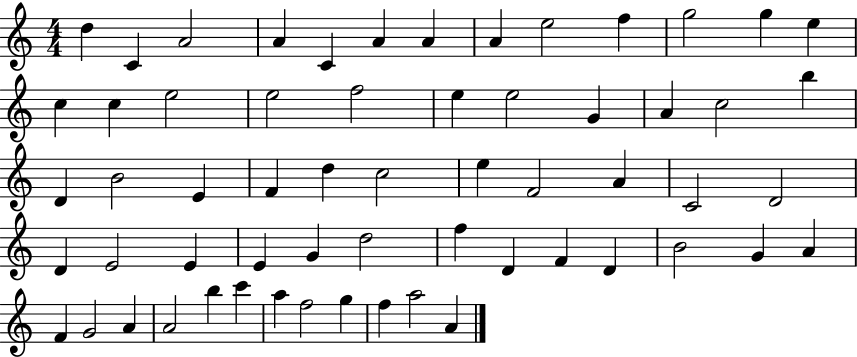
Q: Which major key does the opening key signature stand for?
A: C major